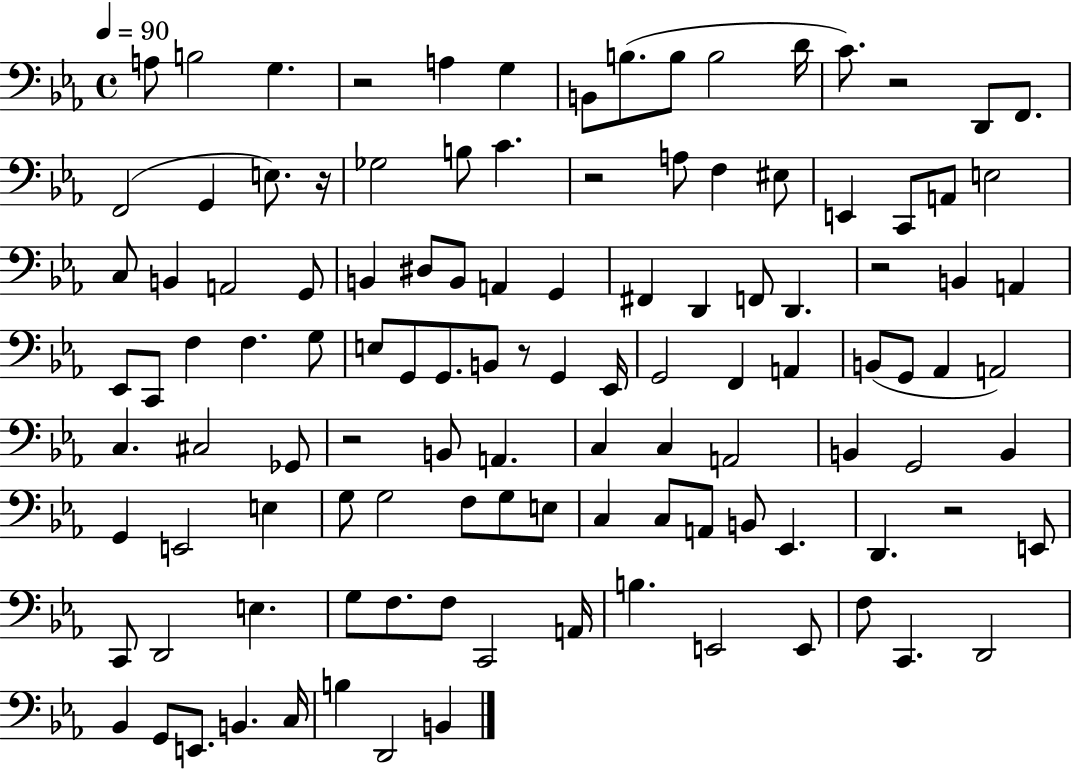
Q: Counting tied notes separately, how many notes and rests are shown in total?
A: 115